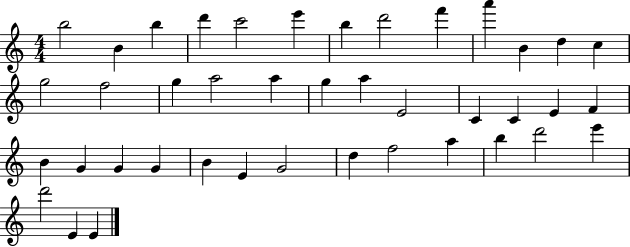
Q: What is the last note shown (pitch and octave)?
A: E4